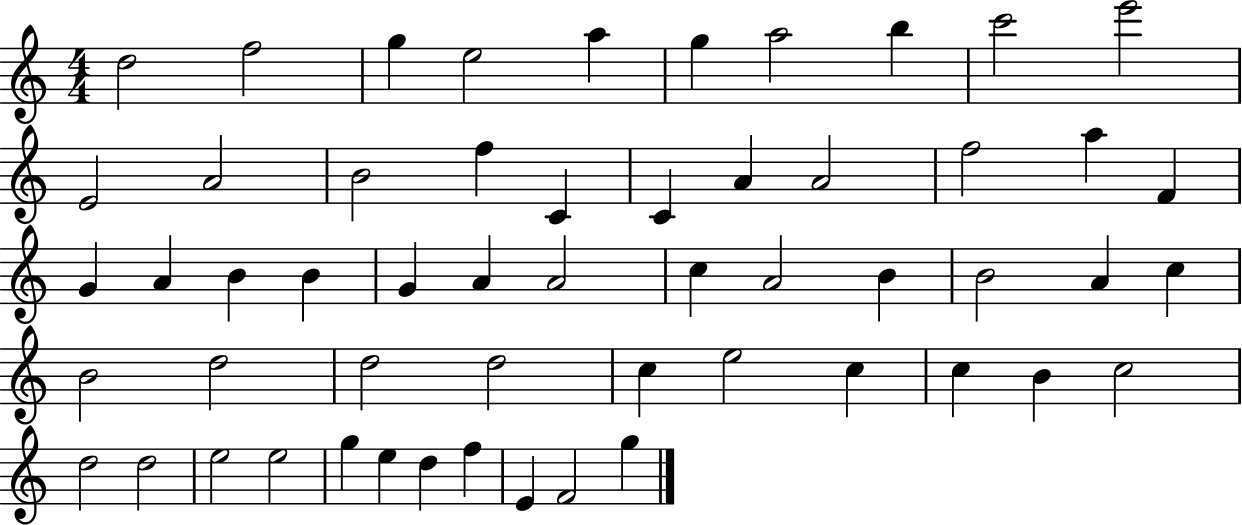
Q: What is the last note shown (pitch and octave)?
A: G5